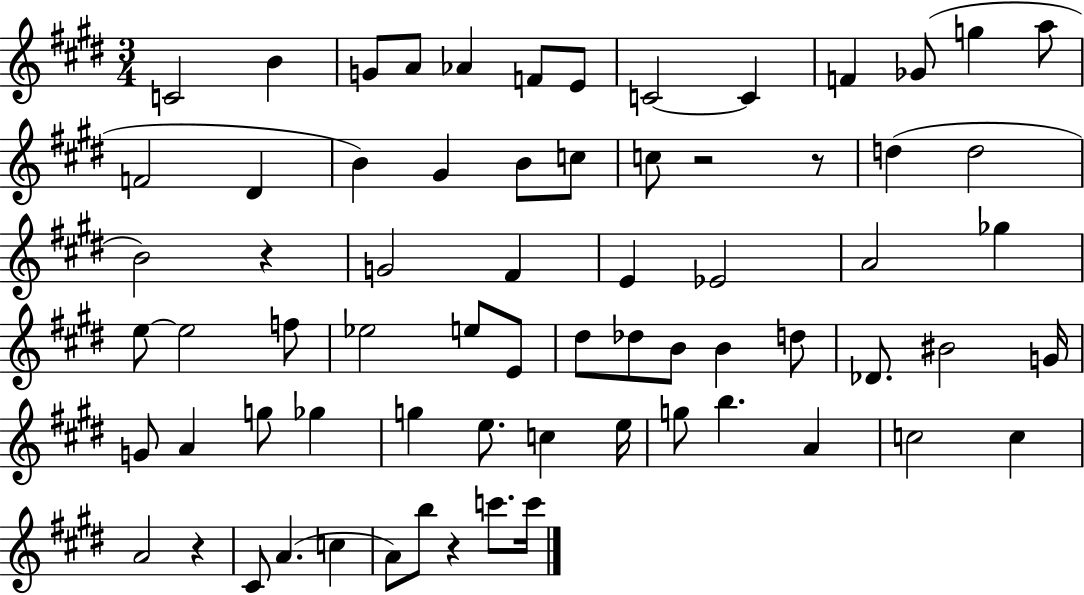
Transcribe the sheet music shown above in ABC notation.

X:1
T:
M:3/4
L:1/8
K:E
=C4 B2 | =G A _A2 =F E | =C4- =C2 | =F2 (_G =g2 a |
=F4 D2 | B2) G2 B =c | =c z4 z | (=d2 =d4 |
B4) z2 | =G4 F2 | E2 _E4 | A4 _g2 |
e- e4 =f | _e4 =e =E | d _d B B2 =d | _D3/2 ^B4 =G/2 |
=G A2 =g _g2 | =g2 e3/2 =c2 e/2 | =g b3 A2 | =c4 =c2 |
A4 z2 | C (A3 =c2 | A) b z2 =c'3/2 =c'/2 |]